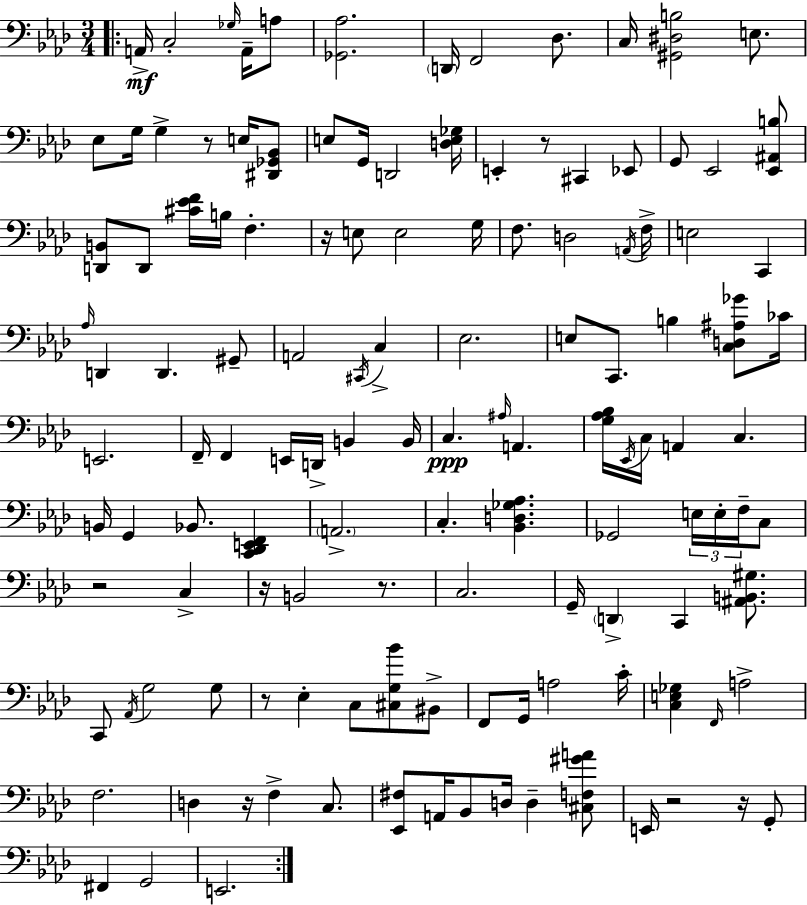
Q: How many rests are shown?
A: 10